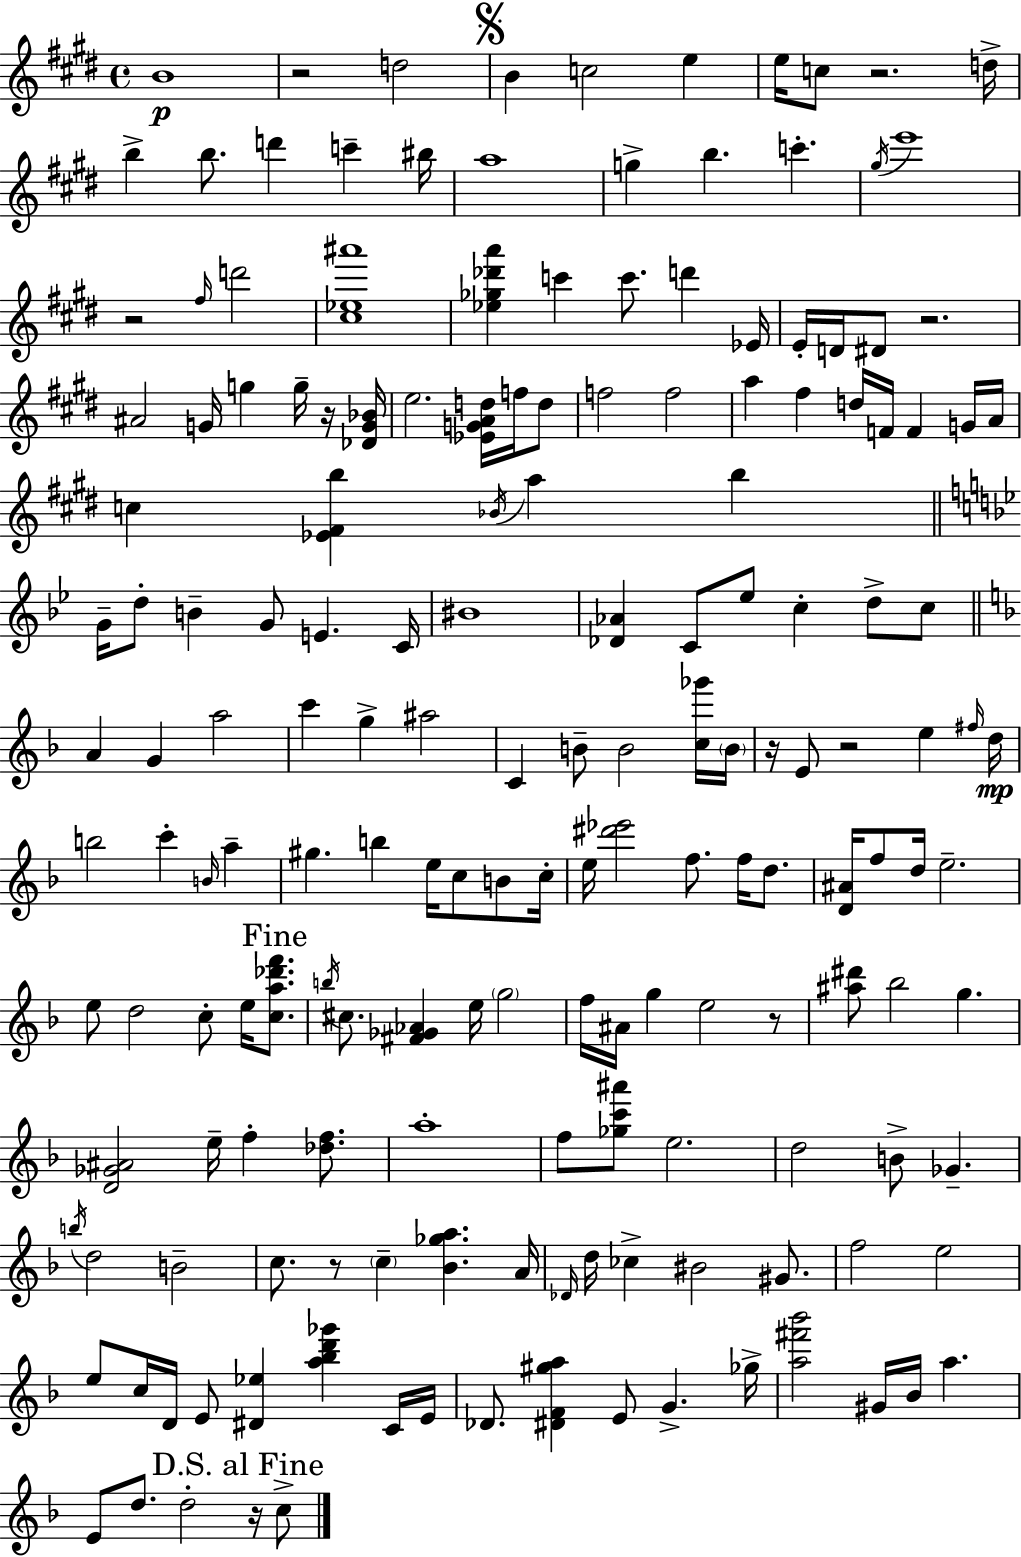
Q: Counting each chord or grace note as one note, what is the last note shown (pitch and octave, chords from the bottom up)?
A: C5